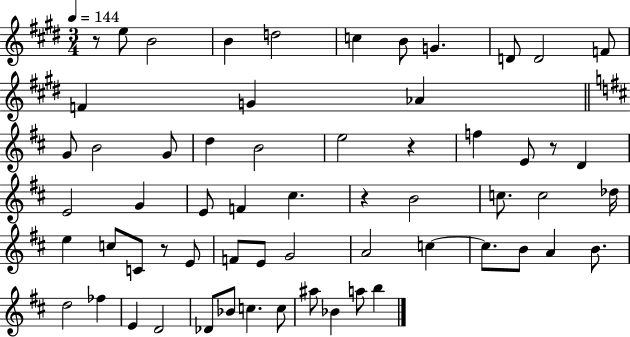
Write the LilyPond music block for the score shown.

{
  \clef treble
  \numericTimeSignature
  \time 3/4
  \key e \major
  \tempo 4 = 144
  r8 e''8 b'2 | b'4 d''2 | c''4 b'8 g'4. | d'8 d'2 f'8 | \break f'4 g'4 aes'4 | \bar "||" \break \key d \major g'8 b'2 g'8 | d''4 b'2 | e''2 r4 | f''4 e'8 r8 d'4 | \break e'2 g'4 | e'8 f'4 cis''4. | r4 b'2 | c''8. c''2 des''16 | \break e''4 c''8 c'8 r8 e'8 | f'8 e'8 g'2 | a'2 c''4~ | c''8. b'8 a'4 b'8. | \break d''2 fes''4 | e'4 d'2 | des'8 bes'8 c''4. c''8 | ais''8 bes'4 a''8 b''4 | \break \bar "|."
}